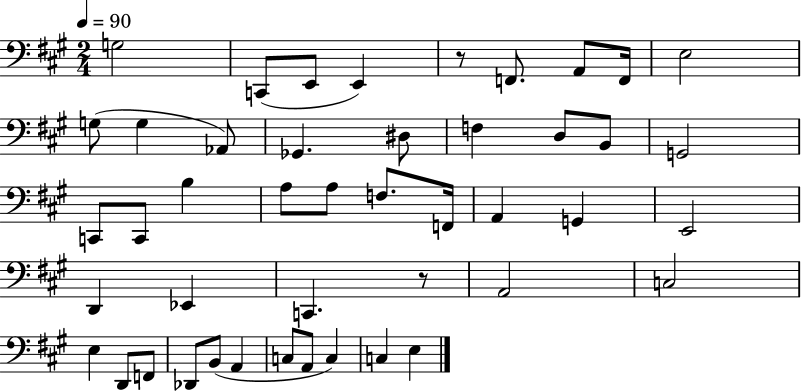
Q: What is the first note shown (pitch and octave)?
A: G3